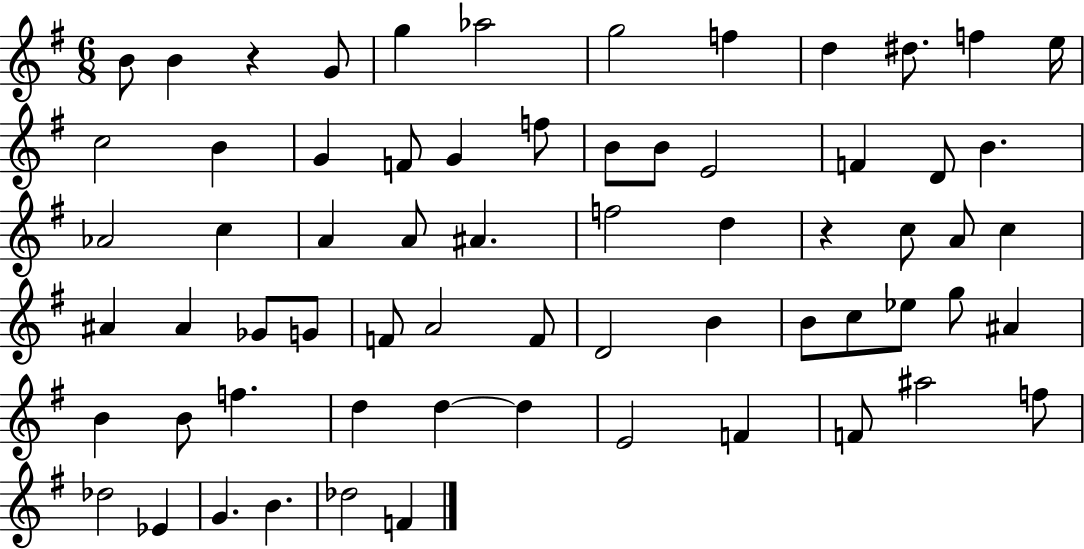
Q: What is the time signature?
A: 6/8